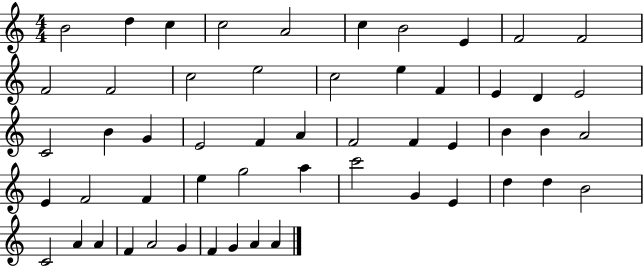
B4/h D5/q C5/q C5/h A4/h C5/q B4/h E4/q F4/h F4/h F4/h F4/h C5/h E5/h C5/h E5/q F4/q E4/q D4/q E4/h C4/h B4/q G4/q E4/h F4/q A4/q F4/h F4/q E4/q B4/q B4/q A4/h E4/q F4/h F4/q E5/q G5/h A5/q C6/h G4/q E4/q D5/q D5/q B4/h C4/h A4/q A4/q F4/q A4/h G4/q F4/q G4/q A4/q A4/q